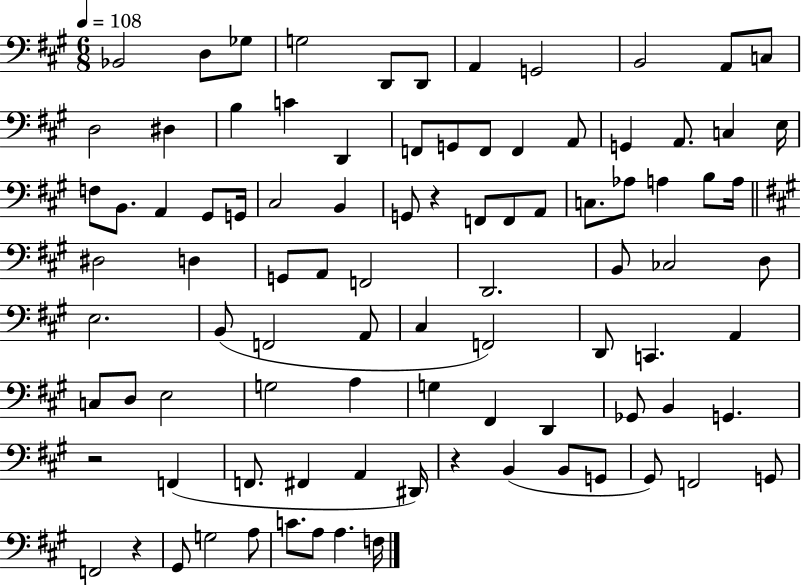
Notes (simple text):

Bb2/h D3/e Gb3/e G3/h D2/e D2/e A2/q G2/h B2/h A2/e C3/e D3/h D#3/q B3/q C4/q D2/q F2/e G2/e F2/e F2/q A2/e G2/q A2/e. C3/q E3/s F3/e B2/e. A2/q G#2/e G2/s C#3/h B2/q G2/e R/q F2/e F2/e A2/e C3/e. Ab3/e A3/q B3/e A3/s D#3/h D3/q G2/e A2/e F2/h D2/h. B2/e Cb3/h D3/e E3/h. B2/e F2/h A2/e C#3/q F2/h D2/e C2/q. A2/q C3/e D3/e E3/h G3/h A3/q G3/q F#2/q D2/q Gb2/e B2/q G2/q. R/h F2/q F2/e. F#2/q A2/q D#2/s R/q B2/q B2/e G2/e G#2/e F2/h G2/e F2/h R/q G#2/e G3/h A3/e C4/e. A3/e A3/q. F3/s